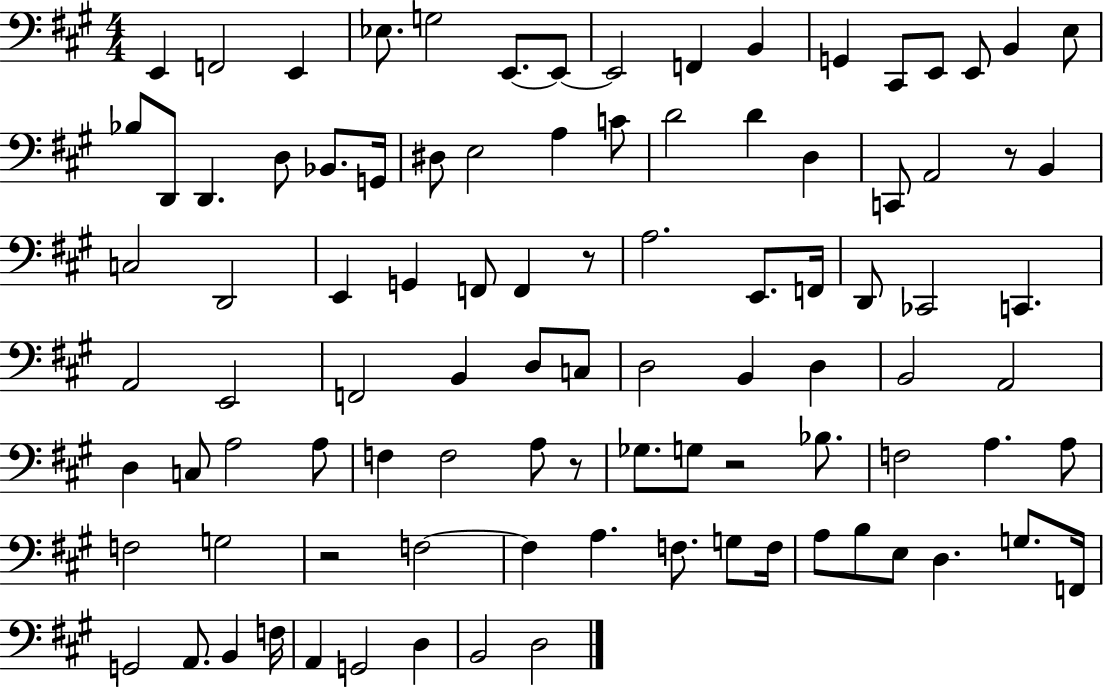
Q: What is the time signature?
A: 4/4